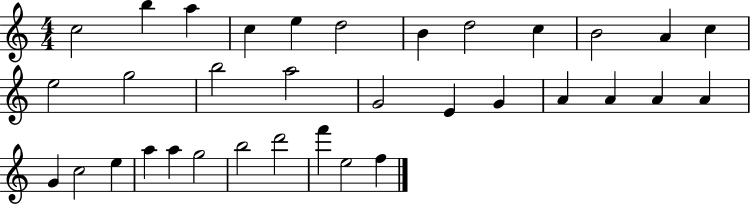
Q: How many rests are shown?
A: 0